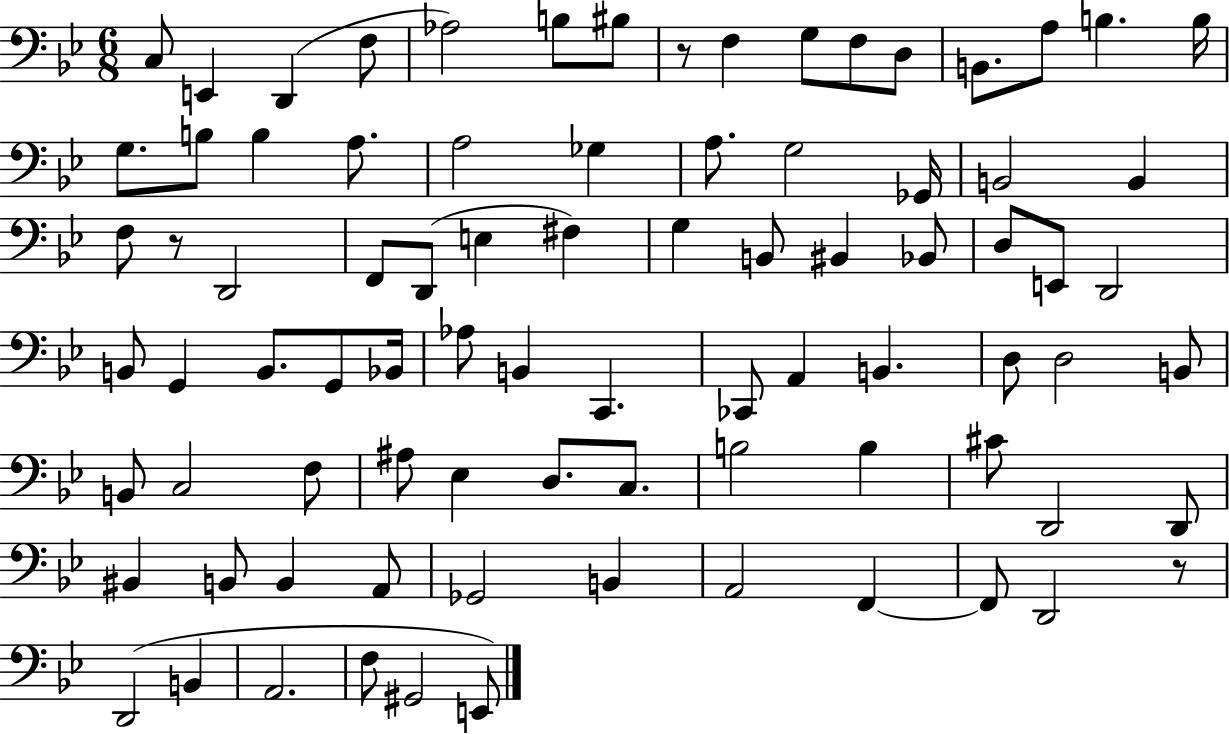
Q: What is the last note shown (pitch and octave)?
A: E2